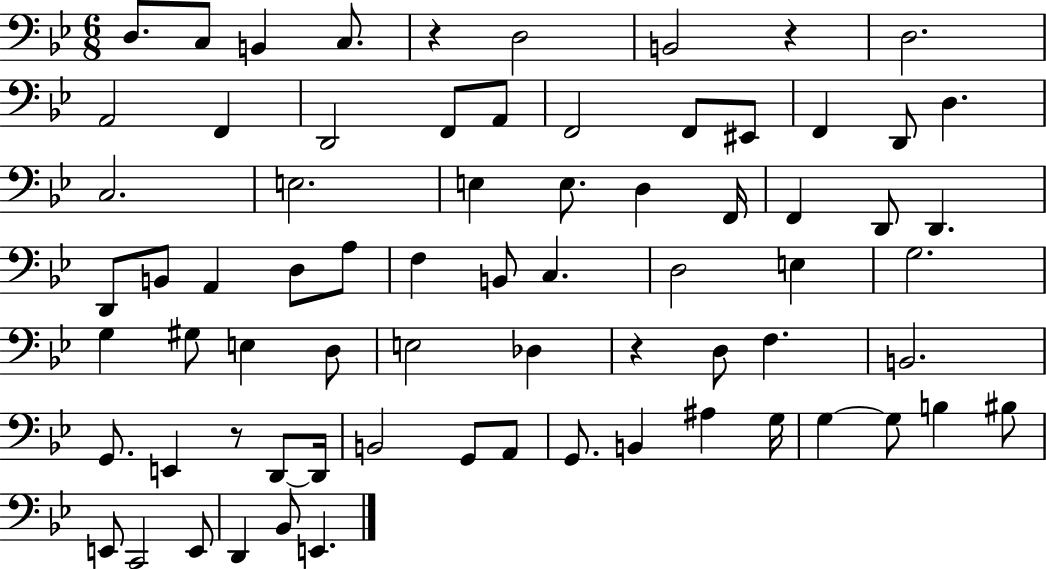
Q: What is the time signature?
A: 6/8